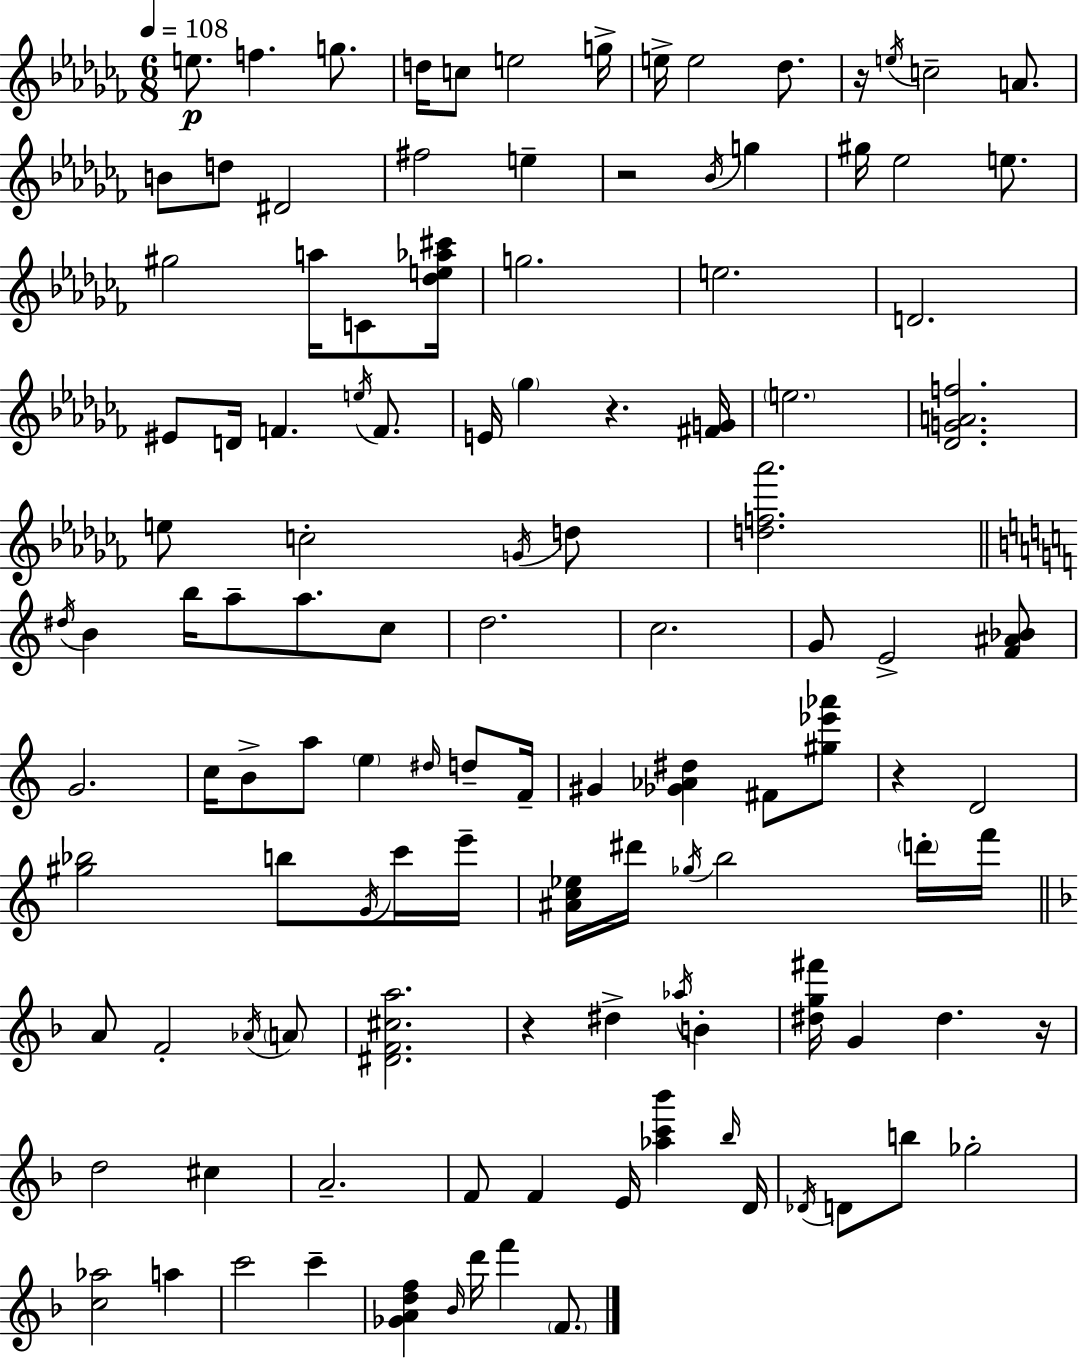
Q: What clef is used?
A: treble